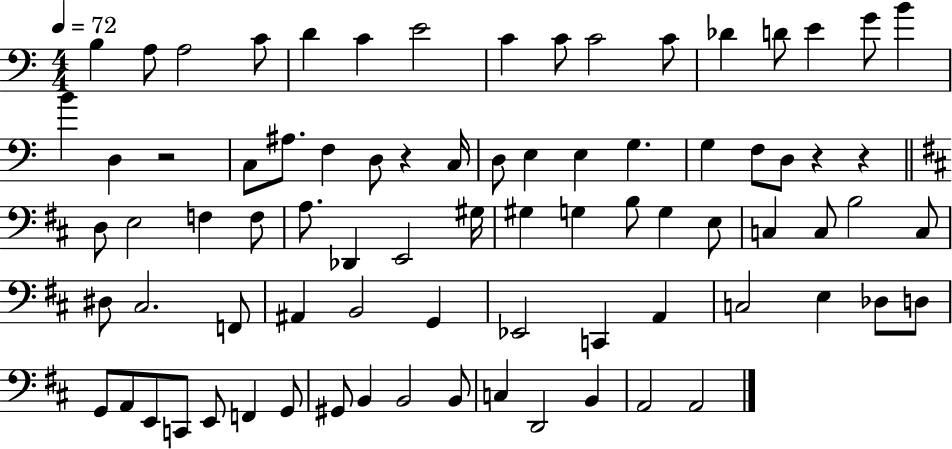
{
  \clef bass
  \numericTimeSignature
  \time 4/4
  \key c \major
  \tempo 4 = 72
  b4 a8 a2 c'8 | d'4 c'4 e'2 | c'4 c'8 c'2 c'8 | des'4 d'8 e'4 g'8 b'4 | \break b'4 d4 r2 | c8 ais8. f4 d8 r4 c16 | d8 e4 e4 g4. | g4 f8 d8 r4 r4 | \break \bar "||" \break \key b \minor d8 e2 f4 f8 | a8. des,4 e,2 gis16 | gis4 g4 b8 g4 e8 | c4 c8 b2 c8 | \break dis8 cis2. f,8 | ais,4 b,2 g,4 | ees,2 c,4 a,4 | c2 e4 des8 d8 | \break g,8 a,8 e,8 c,8 e,8 f,4 g,8 | gis,8 b,4 b,2 b,8 | c4 d,2 b,4 | a,2 a,2 | \break \bar "|."
}